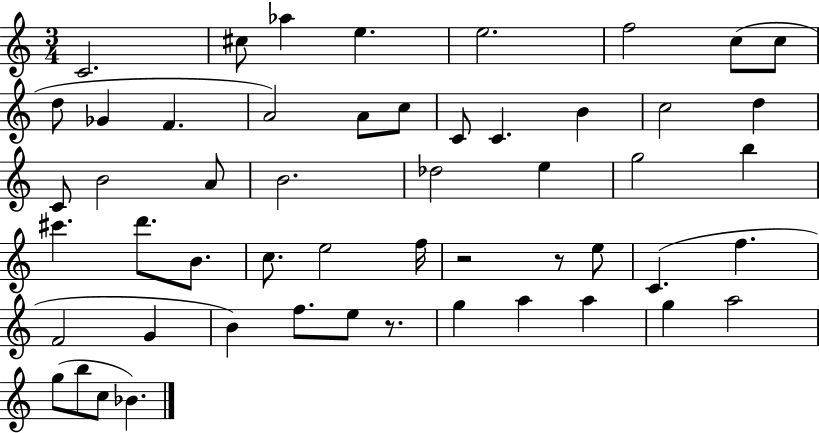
C4/h. C#5/e Ab5/q E5/q. E5/h. F5/h C5/e C5/e D5/e Gb4/q F4/q. A4/h A4/e C5/e C4/e C4/q. B4/q C5/h D5/q C4/e B4/h A4/e B4/h. Db5/h E5/q G5/h B5/q C#6/q. D6/e. B4/e. C5/e. E5/h F5/s R/h R/e E5/e C4/q. F5/q. F4/h G4/q B4/q F5/e. E5/e R/e. G5/q A5/q A5/q G5/q A5/h G5/e B5/e C5/e Bb4/q.